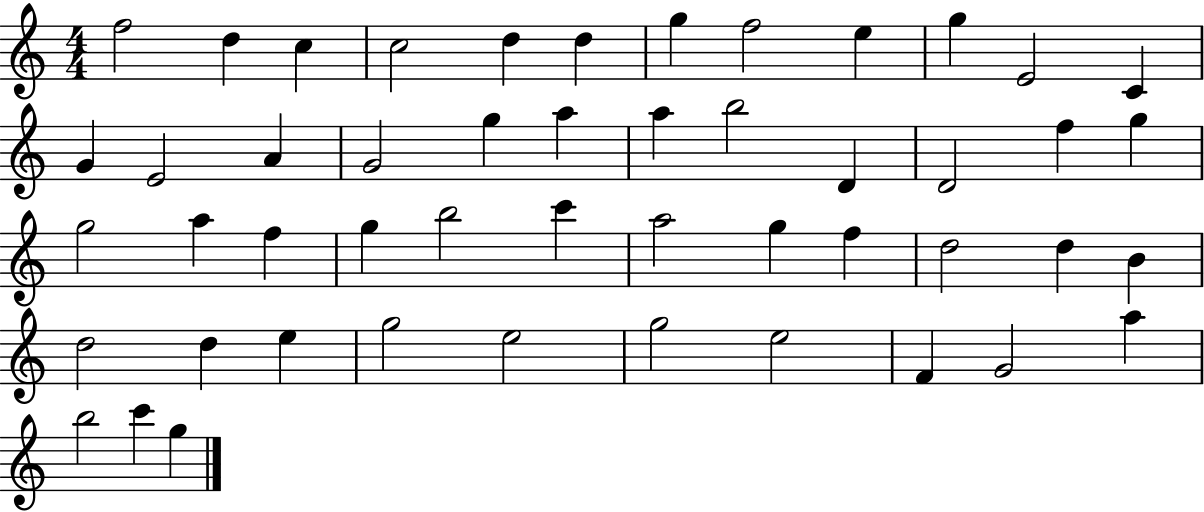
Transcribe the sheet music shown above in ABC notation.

X:1
T:
M:4/4
L:1/8
K:C
f4 d2 c2 | c4 d2 d2 | g2 f4 e2 | g2 E4 C2 |
G2 E4 A2 | G4 g2 a2 | a2 b4 D2 | D4 f2 g2 |
g4 a2 f2 | g2 b4 c'2 | a4 g2 f2 | d4 d2 B2 |
d4 d2 e2 | g4 e4 | g4 e4 | F2 G4 a2 |
b4 c'2 g2 |]